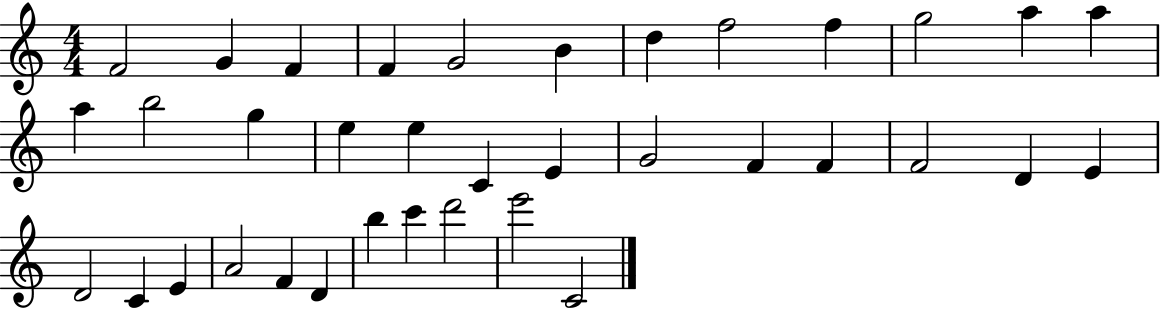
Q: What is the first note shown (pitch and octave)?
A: F4